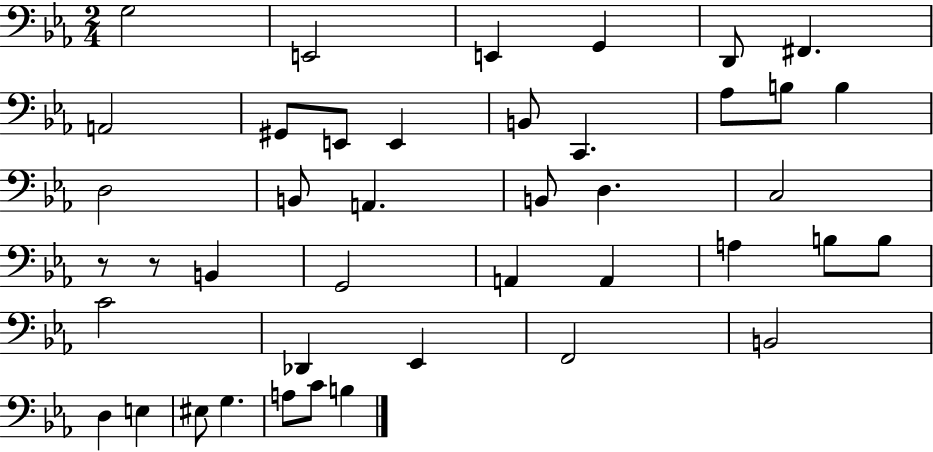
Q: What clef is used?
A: bass